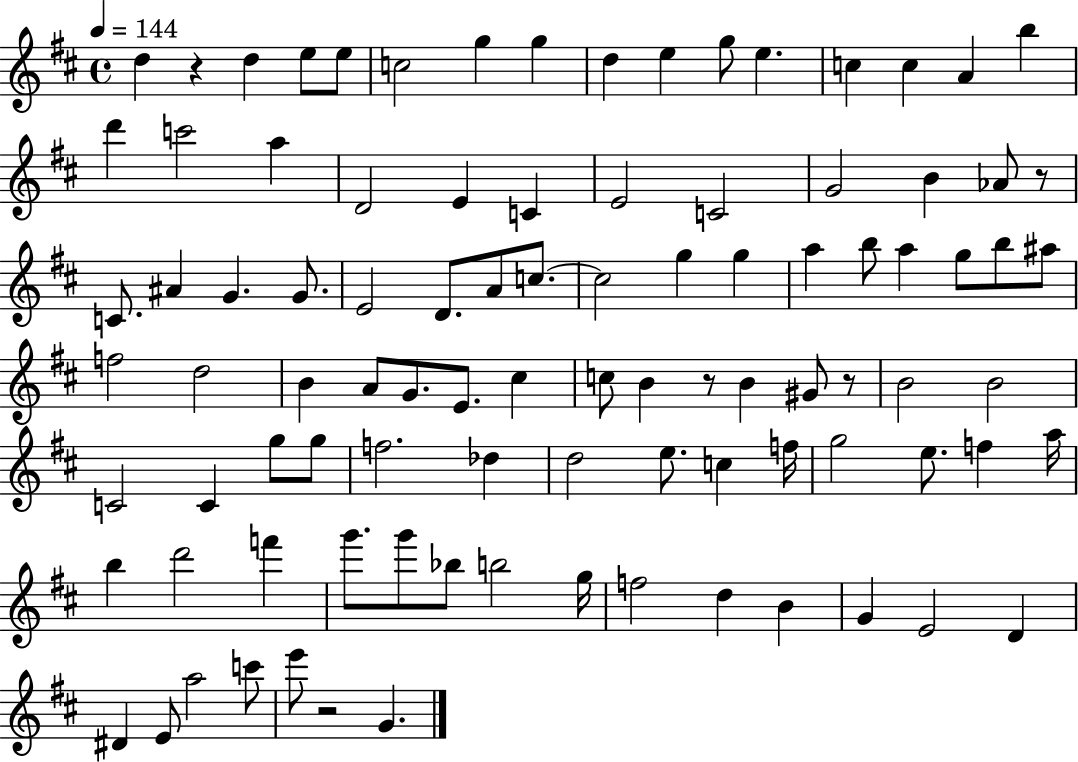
{
  \clef treble
  \time 4/4
  \defaultTimeSignature
  \key d \major
  \tempo 4 = 144
  d''4 r4 d''4 e''8 e''8 | c''2 g''4 g''4 | d''4 e''4 g''8 e''4. | c''4 c''4 a'4 b''4 | \break d'''4 c'''2 a''4 | d'2 e'4 c'4 | e'2 c'2 | g'2 b'4 aes'8 r8 | \break c'8. ais'4 g'4. g'8. | e'2 d'8. a'8 c''8.~ | c''2 g''4 g''4 | a''4 b''8 a''4 g''8 b''8 ais''8 | \break f''2 d''2 | b'4 a'8 g'8. e'8. cis''4 | c''8 b'4 r8 b'4 gis'8 r8 | b'2 b'2 | \break c'2 c'4 g''8 g''8 | f''2. des''4 | d''2 e''8. c''4 f''16 | g''2 e''8. f''4 a''16 | \break b''4 d'''2 f'''4 | g'''8. g'''8 bes''8 b''2 g''16 | f''2 d''4 b'4 | g'4 e'2 d'4 | \break dis'4 e'8 a''2 c'''8 | e'''8 r2 g'4. | \bar "|."
}